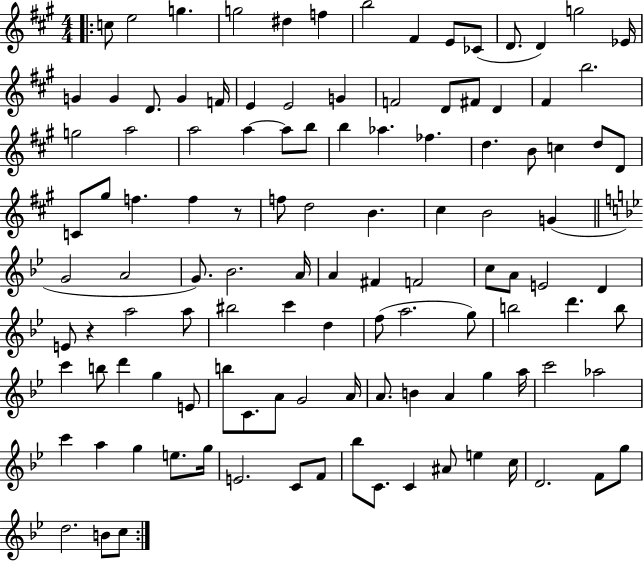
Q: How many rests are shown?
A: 2